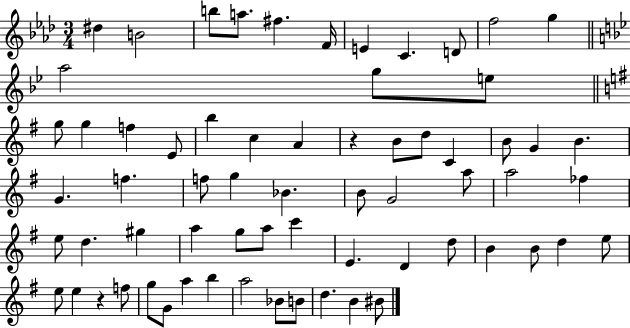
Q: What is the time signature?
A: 3/4